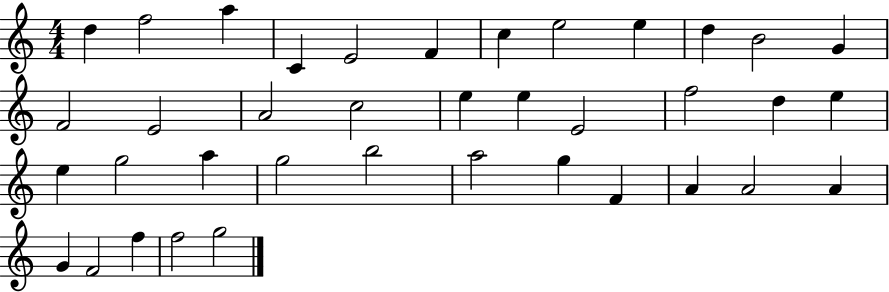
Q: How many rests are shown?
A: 0